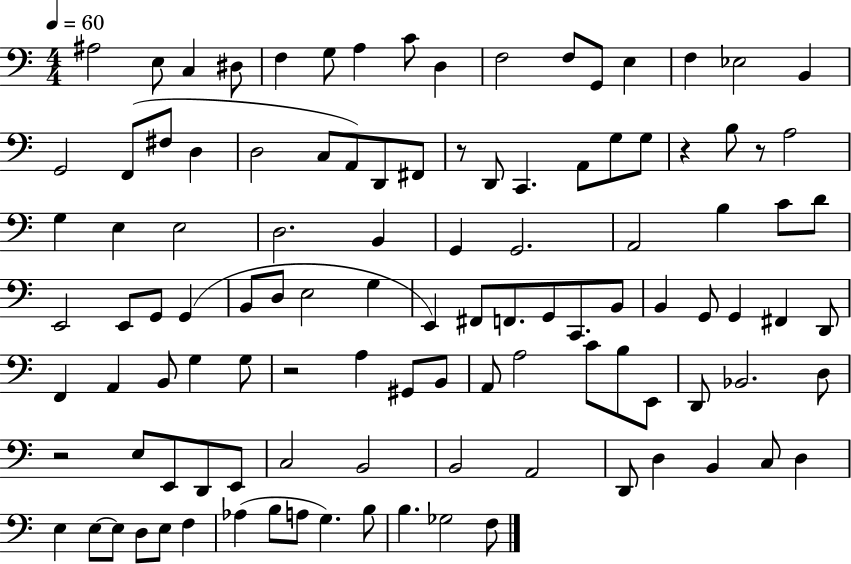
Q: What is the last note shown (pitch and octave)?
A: F3